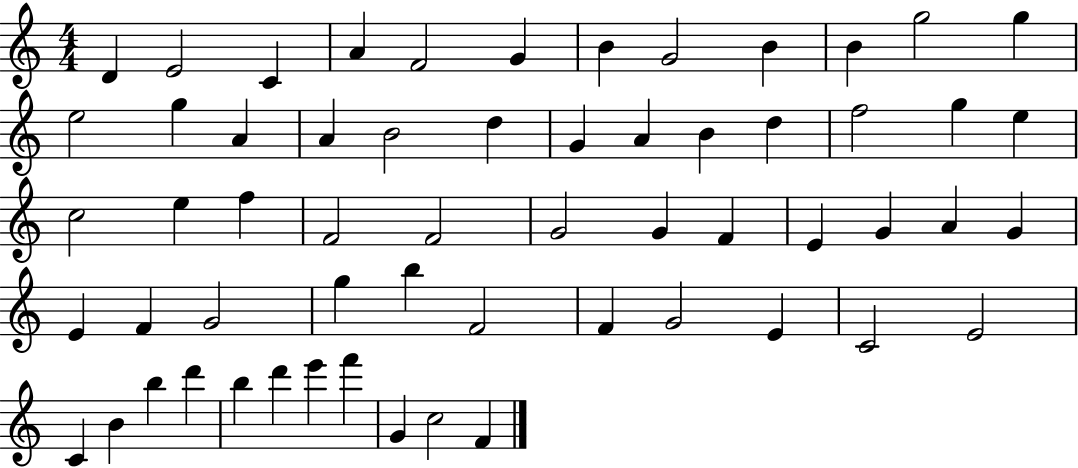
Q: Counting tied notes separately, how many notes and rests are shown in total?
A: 59